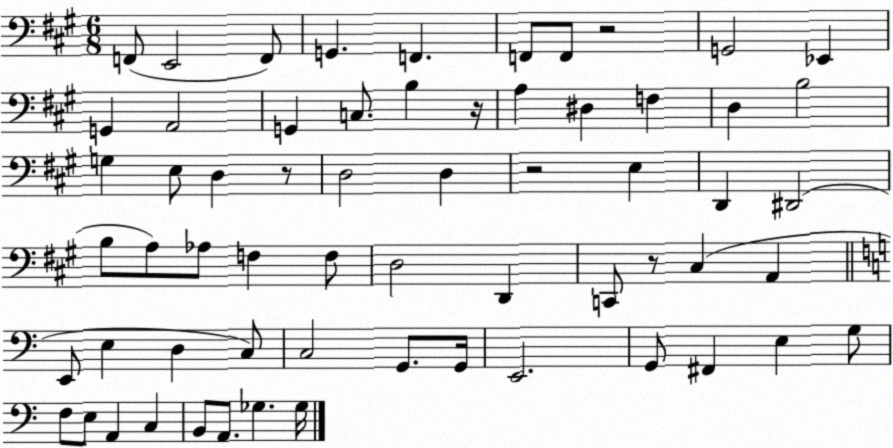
X:1
T:
M:6/8
L:1/8
K:A clef=bass
(=F,, E,,4 =F,,) | =G,,3 =F,,3 | =F,, =F,, z4 | =G,,4 _E,,2 |
=G,,2 A,,4 | =G,,2 =C,3/2 B,2 z/2 | A,2 ^D,2 =F,2 | D,2 B,4 |
=G,2 E, D,2 z | D,4 D,2 | z4 E,2 | D,,2 (^D,,4 |
B, A,) _A, =F,2 =F, | D,4 D,,2 | =C,, z (^C,2 A,,2 ||
K:C clef=bass
E,, E,2 D,2 C,) | C,4 G,,3/2 G,,/2 | E,,6 | G,, ^F,,2 E,2 G, |
F, E, A,,2 C,2 | B,, A,,3/2 _G,3 _G,/2 |]